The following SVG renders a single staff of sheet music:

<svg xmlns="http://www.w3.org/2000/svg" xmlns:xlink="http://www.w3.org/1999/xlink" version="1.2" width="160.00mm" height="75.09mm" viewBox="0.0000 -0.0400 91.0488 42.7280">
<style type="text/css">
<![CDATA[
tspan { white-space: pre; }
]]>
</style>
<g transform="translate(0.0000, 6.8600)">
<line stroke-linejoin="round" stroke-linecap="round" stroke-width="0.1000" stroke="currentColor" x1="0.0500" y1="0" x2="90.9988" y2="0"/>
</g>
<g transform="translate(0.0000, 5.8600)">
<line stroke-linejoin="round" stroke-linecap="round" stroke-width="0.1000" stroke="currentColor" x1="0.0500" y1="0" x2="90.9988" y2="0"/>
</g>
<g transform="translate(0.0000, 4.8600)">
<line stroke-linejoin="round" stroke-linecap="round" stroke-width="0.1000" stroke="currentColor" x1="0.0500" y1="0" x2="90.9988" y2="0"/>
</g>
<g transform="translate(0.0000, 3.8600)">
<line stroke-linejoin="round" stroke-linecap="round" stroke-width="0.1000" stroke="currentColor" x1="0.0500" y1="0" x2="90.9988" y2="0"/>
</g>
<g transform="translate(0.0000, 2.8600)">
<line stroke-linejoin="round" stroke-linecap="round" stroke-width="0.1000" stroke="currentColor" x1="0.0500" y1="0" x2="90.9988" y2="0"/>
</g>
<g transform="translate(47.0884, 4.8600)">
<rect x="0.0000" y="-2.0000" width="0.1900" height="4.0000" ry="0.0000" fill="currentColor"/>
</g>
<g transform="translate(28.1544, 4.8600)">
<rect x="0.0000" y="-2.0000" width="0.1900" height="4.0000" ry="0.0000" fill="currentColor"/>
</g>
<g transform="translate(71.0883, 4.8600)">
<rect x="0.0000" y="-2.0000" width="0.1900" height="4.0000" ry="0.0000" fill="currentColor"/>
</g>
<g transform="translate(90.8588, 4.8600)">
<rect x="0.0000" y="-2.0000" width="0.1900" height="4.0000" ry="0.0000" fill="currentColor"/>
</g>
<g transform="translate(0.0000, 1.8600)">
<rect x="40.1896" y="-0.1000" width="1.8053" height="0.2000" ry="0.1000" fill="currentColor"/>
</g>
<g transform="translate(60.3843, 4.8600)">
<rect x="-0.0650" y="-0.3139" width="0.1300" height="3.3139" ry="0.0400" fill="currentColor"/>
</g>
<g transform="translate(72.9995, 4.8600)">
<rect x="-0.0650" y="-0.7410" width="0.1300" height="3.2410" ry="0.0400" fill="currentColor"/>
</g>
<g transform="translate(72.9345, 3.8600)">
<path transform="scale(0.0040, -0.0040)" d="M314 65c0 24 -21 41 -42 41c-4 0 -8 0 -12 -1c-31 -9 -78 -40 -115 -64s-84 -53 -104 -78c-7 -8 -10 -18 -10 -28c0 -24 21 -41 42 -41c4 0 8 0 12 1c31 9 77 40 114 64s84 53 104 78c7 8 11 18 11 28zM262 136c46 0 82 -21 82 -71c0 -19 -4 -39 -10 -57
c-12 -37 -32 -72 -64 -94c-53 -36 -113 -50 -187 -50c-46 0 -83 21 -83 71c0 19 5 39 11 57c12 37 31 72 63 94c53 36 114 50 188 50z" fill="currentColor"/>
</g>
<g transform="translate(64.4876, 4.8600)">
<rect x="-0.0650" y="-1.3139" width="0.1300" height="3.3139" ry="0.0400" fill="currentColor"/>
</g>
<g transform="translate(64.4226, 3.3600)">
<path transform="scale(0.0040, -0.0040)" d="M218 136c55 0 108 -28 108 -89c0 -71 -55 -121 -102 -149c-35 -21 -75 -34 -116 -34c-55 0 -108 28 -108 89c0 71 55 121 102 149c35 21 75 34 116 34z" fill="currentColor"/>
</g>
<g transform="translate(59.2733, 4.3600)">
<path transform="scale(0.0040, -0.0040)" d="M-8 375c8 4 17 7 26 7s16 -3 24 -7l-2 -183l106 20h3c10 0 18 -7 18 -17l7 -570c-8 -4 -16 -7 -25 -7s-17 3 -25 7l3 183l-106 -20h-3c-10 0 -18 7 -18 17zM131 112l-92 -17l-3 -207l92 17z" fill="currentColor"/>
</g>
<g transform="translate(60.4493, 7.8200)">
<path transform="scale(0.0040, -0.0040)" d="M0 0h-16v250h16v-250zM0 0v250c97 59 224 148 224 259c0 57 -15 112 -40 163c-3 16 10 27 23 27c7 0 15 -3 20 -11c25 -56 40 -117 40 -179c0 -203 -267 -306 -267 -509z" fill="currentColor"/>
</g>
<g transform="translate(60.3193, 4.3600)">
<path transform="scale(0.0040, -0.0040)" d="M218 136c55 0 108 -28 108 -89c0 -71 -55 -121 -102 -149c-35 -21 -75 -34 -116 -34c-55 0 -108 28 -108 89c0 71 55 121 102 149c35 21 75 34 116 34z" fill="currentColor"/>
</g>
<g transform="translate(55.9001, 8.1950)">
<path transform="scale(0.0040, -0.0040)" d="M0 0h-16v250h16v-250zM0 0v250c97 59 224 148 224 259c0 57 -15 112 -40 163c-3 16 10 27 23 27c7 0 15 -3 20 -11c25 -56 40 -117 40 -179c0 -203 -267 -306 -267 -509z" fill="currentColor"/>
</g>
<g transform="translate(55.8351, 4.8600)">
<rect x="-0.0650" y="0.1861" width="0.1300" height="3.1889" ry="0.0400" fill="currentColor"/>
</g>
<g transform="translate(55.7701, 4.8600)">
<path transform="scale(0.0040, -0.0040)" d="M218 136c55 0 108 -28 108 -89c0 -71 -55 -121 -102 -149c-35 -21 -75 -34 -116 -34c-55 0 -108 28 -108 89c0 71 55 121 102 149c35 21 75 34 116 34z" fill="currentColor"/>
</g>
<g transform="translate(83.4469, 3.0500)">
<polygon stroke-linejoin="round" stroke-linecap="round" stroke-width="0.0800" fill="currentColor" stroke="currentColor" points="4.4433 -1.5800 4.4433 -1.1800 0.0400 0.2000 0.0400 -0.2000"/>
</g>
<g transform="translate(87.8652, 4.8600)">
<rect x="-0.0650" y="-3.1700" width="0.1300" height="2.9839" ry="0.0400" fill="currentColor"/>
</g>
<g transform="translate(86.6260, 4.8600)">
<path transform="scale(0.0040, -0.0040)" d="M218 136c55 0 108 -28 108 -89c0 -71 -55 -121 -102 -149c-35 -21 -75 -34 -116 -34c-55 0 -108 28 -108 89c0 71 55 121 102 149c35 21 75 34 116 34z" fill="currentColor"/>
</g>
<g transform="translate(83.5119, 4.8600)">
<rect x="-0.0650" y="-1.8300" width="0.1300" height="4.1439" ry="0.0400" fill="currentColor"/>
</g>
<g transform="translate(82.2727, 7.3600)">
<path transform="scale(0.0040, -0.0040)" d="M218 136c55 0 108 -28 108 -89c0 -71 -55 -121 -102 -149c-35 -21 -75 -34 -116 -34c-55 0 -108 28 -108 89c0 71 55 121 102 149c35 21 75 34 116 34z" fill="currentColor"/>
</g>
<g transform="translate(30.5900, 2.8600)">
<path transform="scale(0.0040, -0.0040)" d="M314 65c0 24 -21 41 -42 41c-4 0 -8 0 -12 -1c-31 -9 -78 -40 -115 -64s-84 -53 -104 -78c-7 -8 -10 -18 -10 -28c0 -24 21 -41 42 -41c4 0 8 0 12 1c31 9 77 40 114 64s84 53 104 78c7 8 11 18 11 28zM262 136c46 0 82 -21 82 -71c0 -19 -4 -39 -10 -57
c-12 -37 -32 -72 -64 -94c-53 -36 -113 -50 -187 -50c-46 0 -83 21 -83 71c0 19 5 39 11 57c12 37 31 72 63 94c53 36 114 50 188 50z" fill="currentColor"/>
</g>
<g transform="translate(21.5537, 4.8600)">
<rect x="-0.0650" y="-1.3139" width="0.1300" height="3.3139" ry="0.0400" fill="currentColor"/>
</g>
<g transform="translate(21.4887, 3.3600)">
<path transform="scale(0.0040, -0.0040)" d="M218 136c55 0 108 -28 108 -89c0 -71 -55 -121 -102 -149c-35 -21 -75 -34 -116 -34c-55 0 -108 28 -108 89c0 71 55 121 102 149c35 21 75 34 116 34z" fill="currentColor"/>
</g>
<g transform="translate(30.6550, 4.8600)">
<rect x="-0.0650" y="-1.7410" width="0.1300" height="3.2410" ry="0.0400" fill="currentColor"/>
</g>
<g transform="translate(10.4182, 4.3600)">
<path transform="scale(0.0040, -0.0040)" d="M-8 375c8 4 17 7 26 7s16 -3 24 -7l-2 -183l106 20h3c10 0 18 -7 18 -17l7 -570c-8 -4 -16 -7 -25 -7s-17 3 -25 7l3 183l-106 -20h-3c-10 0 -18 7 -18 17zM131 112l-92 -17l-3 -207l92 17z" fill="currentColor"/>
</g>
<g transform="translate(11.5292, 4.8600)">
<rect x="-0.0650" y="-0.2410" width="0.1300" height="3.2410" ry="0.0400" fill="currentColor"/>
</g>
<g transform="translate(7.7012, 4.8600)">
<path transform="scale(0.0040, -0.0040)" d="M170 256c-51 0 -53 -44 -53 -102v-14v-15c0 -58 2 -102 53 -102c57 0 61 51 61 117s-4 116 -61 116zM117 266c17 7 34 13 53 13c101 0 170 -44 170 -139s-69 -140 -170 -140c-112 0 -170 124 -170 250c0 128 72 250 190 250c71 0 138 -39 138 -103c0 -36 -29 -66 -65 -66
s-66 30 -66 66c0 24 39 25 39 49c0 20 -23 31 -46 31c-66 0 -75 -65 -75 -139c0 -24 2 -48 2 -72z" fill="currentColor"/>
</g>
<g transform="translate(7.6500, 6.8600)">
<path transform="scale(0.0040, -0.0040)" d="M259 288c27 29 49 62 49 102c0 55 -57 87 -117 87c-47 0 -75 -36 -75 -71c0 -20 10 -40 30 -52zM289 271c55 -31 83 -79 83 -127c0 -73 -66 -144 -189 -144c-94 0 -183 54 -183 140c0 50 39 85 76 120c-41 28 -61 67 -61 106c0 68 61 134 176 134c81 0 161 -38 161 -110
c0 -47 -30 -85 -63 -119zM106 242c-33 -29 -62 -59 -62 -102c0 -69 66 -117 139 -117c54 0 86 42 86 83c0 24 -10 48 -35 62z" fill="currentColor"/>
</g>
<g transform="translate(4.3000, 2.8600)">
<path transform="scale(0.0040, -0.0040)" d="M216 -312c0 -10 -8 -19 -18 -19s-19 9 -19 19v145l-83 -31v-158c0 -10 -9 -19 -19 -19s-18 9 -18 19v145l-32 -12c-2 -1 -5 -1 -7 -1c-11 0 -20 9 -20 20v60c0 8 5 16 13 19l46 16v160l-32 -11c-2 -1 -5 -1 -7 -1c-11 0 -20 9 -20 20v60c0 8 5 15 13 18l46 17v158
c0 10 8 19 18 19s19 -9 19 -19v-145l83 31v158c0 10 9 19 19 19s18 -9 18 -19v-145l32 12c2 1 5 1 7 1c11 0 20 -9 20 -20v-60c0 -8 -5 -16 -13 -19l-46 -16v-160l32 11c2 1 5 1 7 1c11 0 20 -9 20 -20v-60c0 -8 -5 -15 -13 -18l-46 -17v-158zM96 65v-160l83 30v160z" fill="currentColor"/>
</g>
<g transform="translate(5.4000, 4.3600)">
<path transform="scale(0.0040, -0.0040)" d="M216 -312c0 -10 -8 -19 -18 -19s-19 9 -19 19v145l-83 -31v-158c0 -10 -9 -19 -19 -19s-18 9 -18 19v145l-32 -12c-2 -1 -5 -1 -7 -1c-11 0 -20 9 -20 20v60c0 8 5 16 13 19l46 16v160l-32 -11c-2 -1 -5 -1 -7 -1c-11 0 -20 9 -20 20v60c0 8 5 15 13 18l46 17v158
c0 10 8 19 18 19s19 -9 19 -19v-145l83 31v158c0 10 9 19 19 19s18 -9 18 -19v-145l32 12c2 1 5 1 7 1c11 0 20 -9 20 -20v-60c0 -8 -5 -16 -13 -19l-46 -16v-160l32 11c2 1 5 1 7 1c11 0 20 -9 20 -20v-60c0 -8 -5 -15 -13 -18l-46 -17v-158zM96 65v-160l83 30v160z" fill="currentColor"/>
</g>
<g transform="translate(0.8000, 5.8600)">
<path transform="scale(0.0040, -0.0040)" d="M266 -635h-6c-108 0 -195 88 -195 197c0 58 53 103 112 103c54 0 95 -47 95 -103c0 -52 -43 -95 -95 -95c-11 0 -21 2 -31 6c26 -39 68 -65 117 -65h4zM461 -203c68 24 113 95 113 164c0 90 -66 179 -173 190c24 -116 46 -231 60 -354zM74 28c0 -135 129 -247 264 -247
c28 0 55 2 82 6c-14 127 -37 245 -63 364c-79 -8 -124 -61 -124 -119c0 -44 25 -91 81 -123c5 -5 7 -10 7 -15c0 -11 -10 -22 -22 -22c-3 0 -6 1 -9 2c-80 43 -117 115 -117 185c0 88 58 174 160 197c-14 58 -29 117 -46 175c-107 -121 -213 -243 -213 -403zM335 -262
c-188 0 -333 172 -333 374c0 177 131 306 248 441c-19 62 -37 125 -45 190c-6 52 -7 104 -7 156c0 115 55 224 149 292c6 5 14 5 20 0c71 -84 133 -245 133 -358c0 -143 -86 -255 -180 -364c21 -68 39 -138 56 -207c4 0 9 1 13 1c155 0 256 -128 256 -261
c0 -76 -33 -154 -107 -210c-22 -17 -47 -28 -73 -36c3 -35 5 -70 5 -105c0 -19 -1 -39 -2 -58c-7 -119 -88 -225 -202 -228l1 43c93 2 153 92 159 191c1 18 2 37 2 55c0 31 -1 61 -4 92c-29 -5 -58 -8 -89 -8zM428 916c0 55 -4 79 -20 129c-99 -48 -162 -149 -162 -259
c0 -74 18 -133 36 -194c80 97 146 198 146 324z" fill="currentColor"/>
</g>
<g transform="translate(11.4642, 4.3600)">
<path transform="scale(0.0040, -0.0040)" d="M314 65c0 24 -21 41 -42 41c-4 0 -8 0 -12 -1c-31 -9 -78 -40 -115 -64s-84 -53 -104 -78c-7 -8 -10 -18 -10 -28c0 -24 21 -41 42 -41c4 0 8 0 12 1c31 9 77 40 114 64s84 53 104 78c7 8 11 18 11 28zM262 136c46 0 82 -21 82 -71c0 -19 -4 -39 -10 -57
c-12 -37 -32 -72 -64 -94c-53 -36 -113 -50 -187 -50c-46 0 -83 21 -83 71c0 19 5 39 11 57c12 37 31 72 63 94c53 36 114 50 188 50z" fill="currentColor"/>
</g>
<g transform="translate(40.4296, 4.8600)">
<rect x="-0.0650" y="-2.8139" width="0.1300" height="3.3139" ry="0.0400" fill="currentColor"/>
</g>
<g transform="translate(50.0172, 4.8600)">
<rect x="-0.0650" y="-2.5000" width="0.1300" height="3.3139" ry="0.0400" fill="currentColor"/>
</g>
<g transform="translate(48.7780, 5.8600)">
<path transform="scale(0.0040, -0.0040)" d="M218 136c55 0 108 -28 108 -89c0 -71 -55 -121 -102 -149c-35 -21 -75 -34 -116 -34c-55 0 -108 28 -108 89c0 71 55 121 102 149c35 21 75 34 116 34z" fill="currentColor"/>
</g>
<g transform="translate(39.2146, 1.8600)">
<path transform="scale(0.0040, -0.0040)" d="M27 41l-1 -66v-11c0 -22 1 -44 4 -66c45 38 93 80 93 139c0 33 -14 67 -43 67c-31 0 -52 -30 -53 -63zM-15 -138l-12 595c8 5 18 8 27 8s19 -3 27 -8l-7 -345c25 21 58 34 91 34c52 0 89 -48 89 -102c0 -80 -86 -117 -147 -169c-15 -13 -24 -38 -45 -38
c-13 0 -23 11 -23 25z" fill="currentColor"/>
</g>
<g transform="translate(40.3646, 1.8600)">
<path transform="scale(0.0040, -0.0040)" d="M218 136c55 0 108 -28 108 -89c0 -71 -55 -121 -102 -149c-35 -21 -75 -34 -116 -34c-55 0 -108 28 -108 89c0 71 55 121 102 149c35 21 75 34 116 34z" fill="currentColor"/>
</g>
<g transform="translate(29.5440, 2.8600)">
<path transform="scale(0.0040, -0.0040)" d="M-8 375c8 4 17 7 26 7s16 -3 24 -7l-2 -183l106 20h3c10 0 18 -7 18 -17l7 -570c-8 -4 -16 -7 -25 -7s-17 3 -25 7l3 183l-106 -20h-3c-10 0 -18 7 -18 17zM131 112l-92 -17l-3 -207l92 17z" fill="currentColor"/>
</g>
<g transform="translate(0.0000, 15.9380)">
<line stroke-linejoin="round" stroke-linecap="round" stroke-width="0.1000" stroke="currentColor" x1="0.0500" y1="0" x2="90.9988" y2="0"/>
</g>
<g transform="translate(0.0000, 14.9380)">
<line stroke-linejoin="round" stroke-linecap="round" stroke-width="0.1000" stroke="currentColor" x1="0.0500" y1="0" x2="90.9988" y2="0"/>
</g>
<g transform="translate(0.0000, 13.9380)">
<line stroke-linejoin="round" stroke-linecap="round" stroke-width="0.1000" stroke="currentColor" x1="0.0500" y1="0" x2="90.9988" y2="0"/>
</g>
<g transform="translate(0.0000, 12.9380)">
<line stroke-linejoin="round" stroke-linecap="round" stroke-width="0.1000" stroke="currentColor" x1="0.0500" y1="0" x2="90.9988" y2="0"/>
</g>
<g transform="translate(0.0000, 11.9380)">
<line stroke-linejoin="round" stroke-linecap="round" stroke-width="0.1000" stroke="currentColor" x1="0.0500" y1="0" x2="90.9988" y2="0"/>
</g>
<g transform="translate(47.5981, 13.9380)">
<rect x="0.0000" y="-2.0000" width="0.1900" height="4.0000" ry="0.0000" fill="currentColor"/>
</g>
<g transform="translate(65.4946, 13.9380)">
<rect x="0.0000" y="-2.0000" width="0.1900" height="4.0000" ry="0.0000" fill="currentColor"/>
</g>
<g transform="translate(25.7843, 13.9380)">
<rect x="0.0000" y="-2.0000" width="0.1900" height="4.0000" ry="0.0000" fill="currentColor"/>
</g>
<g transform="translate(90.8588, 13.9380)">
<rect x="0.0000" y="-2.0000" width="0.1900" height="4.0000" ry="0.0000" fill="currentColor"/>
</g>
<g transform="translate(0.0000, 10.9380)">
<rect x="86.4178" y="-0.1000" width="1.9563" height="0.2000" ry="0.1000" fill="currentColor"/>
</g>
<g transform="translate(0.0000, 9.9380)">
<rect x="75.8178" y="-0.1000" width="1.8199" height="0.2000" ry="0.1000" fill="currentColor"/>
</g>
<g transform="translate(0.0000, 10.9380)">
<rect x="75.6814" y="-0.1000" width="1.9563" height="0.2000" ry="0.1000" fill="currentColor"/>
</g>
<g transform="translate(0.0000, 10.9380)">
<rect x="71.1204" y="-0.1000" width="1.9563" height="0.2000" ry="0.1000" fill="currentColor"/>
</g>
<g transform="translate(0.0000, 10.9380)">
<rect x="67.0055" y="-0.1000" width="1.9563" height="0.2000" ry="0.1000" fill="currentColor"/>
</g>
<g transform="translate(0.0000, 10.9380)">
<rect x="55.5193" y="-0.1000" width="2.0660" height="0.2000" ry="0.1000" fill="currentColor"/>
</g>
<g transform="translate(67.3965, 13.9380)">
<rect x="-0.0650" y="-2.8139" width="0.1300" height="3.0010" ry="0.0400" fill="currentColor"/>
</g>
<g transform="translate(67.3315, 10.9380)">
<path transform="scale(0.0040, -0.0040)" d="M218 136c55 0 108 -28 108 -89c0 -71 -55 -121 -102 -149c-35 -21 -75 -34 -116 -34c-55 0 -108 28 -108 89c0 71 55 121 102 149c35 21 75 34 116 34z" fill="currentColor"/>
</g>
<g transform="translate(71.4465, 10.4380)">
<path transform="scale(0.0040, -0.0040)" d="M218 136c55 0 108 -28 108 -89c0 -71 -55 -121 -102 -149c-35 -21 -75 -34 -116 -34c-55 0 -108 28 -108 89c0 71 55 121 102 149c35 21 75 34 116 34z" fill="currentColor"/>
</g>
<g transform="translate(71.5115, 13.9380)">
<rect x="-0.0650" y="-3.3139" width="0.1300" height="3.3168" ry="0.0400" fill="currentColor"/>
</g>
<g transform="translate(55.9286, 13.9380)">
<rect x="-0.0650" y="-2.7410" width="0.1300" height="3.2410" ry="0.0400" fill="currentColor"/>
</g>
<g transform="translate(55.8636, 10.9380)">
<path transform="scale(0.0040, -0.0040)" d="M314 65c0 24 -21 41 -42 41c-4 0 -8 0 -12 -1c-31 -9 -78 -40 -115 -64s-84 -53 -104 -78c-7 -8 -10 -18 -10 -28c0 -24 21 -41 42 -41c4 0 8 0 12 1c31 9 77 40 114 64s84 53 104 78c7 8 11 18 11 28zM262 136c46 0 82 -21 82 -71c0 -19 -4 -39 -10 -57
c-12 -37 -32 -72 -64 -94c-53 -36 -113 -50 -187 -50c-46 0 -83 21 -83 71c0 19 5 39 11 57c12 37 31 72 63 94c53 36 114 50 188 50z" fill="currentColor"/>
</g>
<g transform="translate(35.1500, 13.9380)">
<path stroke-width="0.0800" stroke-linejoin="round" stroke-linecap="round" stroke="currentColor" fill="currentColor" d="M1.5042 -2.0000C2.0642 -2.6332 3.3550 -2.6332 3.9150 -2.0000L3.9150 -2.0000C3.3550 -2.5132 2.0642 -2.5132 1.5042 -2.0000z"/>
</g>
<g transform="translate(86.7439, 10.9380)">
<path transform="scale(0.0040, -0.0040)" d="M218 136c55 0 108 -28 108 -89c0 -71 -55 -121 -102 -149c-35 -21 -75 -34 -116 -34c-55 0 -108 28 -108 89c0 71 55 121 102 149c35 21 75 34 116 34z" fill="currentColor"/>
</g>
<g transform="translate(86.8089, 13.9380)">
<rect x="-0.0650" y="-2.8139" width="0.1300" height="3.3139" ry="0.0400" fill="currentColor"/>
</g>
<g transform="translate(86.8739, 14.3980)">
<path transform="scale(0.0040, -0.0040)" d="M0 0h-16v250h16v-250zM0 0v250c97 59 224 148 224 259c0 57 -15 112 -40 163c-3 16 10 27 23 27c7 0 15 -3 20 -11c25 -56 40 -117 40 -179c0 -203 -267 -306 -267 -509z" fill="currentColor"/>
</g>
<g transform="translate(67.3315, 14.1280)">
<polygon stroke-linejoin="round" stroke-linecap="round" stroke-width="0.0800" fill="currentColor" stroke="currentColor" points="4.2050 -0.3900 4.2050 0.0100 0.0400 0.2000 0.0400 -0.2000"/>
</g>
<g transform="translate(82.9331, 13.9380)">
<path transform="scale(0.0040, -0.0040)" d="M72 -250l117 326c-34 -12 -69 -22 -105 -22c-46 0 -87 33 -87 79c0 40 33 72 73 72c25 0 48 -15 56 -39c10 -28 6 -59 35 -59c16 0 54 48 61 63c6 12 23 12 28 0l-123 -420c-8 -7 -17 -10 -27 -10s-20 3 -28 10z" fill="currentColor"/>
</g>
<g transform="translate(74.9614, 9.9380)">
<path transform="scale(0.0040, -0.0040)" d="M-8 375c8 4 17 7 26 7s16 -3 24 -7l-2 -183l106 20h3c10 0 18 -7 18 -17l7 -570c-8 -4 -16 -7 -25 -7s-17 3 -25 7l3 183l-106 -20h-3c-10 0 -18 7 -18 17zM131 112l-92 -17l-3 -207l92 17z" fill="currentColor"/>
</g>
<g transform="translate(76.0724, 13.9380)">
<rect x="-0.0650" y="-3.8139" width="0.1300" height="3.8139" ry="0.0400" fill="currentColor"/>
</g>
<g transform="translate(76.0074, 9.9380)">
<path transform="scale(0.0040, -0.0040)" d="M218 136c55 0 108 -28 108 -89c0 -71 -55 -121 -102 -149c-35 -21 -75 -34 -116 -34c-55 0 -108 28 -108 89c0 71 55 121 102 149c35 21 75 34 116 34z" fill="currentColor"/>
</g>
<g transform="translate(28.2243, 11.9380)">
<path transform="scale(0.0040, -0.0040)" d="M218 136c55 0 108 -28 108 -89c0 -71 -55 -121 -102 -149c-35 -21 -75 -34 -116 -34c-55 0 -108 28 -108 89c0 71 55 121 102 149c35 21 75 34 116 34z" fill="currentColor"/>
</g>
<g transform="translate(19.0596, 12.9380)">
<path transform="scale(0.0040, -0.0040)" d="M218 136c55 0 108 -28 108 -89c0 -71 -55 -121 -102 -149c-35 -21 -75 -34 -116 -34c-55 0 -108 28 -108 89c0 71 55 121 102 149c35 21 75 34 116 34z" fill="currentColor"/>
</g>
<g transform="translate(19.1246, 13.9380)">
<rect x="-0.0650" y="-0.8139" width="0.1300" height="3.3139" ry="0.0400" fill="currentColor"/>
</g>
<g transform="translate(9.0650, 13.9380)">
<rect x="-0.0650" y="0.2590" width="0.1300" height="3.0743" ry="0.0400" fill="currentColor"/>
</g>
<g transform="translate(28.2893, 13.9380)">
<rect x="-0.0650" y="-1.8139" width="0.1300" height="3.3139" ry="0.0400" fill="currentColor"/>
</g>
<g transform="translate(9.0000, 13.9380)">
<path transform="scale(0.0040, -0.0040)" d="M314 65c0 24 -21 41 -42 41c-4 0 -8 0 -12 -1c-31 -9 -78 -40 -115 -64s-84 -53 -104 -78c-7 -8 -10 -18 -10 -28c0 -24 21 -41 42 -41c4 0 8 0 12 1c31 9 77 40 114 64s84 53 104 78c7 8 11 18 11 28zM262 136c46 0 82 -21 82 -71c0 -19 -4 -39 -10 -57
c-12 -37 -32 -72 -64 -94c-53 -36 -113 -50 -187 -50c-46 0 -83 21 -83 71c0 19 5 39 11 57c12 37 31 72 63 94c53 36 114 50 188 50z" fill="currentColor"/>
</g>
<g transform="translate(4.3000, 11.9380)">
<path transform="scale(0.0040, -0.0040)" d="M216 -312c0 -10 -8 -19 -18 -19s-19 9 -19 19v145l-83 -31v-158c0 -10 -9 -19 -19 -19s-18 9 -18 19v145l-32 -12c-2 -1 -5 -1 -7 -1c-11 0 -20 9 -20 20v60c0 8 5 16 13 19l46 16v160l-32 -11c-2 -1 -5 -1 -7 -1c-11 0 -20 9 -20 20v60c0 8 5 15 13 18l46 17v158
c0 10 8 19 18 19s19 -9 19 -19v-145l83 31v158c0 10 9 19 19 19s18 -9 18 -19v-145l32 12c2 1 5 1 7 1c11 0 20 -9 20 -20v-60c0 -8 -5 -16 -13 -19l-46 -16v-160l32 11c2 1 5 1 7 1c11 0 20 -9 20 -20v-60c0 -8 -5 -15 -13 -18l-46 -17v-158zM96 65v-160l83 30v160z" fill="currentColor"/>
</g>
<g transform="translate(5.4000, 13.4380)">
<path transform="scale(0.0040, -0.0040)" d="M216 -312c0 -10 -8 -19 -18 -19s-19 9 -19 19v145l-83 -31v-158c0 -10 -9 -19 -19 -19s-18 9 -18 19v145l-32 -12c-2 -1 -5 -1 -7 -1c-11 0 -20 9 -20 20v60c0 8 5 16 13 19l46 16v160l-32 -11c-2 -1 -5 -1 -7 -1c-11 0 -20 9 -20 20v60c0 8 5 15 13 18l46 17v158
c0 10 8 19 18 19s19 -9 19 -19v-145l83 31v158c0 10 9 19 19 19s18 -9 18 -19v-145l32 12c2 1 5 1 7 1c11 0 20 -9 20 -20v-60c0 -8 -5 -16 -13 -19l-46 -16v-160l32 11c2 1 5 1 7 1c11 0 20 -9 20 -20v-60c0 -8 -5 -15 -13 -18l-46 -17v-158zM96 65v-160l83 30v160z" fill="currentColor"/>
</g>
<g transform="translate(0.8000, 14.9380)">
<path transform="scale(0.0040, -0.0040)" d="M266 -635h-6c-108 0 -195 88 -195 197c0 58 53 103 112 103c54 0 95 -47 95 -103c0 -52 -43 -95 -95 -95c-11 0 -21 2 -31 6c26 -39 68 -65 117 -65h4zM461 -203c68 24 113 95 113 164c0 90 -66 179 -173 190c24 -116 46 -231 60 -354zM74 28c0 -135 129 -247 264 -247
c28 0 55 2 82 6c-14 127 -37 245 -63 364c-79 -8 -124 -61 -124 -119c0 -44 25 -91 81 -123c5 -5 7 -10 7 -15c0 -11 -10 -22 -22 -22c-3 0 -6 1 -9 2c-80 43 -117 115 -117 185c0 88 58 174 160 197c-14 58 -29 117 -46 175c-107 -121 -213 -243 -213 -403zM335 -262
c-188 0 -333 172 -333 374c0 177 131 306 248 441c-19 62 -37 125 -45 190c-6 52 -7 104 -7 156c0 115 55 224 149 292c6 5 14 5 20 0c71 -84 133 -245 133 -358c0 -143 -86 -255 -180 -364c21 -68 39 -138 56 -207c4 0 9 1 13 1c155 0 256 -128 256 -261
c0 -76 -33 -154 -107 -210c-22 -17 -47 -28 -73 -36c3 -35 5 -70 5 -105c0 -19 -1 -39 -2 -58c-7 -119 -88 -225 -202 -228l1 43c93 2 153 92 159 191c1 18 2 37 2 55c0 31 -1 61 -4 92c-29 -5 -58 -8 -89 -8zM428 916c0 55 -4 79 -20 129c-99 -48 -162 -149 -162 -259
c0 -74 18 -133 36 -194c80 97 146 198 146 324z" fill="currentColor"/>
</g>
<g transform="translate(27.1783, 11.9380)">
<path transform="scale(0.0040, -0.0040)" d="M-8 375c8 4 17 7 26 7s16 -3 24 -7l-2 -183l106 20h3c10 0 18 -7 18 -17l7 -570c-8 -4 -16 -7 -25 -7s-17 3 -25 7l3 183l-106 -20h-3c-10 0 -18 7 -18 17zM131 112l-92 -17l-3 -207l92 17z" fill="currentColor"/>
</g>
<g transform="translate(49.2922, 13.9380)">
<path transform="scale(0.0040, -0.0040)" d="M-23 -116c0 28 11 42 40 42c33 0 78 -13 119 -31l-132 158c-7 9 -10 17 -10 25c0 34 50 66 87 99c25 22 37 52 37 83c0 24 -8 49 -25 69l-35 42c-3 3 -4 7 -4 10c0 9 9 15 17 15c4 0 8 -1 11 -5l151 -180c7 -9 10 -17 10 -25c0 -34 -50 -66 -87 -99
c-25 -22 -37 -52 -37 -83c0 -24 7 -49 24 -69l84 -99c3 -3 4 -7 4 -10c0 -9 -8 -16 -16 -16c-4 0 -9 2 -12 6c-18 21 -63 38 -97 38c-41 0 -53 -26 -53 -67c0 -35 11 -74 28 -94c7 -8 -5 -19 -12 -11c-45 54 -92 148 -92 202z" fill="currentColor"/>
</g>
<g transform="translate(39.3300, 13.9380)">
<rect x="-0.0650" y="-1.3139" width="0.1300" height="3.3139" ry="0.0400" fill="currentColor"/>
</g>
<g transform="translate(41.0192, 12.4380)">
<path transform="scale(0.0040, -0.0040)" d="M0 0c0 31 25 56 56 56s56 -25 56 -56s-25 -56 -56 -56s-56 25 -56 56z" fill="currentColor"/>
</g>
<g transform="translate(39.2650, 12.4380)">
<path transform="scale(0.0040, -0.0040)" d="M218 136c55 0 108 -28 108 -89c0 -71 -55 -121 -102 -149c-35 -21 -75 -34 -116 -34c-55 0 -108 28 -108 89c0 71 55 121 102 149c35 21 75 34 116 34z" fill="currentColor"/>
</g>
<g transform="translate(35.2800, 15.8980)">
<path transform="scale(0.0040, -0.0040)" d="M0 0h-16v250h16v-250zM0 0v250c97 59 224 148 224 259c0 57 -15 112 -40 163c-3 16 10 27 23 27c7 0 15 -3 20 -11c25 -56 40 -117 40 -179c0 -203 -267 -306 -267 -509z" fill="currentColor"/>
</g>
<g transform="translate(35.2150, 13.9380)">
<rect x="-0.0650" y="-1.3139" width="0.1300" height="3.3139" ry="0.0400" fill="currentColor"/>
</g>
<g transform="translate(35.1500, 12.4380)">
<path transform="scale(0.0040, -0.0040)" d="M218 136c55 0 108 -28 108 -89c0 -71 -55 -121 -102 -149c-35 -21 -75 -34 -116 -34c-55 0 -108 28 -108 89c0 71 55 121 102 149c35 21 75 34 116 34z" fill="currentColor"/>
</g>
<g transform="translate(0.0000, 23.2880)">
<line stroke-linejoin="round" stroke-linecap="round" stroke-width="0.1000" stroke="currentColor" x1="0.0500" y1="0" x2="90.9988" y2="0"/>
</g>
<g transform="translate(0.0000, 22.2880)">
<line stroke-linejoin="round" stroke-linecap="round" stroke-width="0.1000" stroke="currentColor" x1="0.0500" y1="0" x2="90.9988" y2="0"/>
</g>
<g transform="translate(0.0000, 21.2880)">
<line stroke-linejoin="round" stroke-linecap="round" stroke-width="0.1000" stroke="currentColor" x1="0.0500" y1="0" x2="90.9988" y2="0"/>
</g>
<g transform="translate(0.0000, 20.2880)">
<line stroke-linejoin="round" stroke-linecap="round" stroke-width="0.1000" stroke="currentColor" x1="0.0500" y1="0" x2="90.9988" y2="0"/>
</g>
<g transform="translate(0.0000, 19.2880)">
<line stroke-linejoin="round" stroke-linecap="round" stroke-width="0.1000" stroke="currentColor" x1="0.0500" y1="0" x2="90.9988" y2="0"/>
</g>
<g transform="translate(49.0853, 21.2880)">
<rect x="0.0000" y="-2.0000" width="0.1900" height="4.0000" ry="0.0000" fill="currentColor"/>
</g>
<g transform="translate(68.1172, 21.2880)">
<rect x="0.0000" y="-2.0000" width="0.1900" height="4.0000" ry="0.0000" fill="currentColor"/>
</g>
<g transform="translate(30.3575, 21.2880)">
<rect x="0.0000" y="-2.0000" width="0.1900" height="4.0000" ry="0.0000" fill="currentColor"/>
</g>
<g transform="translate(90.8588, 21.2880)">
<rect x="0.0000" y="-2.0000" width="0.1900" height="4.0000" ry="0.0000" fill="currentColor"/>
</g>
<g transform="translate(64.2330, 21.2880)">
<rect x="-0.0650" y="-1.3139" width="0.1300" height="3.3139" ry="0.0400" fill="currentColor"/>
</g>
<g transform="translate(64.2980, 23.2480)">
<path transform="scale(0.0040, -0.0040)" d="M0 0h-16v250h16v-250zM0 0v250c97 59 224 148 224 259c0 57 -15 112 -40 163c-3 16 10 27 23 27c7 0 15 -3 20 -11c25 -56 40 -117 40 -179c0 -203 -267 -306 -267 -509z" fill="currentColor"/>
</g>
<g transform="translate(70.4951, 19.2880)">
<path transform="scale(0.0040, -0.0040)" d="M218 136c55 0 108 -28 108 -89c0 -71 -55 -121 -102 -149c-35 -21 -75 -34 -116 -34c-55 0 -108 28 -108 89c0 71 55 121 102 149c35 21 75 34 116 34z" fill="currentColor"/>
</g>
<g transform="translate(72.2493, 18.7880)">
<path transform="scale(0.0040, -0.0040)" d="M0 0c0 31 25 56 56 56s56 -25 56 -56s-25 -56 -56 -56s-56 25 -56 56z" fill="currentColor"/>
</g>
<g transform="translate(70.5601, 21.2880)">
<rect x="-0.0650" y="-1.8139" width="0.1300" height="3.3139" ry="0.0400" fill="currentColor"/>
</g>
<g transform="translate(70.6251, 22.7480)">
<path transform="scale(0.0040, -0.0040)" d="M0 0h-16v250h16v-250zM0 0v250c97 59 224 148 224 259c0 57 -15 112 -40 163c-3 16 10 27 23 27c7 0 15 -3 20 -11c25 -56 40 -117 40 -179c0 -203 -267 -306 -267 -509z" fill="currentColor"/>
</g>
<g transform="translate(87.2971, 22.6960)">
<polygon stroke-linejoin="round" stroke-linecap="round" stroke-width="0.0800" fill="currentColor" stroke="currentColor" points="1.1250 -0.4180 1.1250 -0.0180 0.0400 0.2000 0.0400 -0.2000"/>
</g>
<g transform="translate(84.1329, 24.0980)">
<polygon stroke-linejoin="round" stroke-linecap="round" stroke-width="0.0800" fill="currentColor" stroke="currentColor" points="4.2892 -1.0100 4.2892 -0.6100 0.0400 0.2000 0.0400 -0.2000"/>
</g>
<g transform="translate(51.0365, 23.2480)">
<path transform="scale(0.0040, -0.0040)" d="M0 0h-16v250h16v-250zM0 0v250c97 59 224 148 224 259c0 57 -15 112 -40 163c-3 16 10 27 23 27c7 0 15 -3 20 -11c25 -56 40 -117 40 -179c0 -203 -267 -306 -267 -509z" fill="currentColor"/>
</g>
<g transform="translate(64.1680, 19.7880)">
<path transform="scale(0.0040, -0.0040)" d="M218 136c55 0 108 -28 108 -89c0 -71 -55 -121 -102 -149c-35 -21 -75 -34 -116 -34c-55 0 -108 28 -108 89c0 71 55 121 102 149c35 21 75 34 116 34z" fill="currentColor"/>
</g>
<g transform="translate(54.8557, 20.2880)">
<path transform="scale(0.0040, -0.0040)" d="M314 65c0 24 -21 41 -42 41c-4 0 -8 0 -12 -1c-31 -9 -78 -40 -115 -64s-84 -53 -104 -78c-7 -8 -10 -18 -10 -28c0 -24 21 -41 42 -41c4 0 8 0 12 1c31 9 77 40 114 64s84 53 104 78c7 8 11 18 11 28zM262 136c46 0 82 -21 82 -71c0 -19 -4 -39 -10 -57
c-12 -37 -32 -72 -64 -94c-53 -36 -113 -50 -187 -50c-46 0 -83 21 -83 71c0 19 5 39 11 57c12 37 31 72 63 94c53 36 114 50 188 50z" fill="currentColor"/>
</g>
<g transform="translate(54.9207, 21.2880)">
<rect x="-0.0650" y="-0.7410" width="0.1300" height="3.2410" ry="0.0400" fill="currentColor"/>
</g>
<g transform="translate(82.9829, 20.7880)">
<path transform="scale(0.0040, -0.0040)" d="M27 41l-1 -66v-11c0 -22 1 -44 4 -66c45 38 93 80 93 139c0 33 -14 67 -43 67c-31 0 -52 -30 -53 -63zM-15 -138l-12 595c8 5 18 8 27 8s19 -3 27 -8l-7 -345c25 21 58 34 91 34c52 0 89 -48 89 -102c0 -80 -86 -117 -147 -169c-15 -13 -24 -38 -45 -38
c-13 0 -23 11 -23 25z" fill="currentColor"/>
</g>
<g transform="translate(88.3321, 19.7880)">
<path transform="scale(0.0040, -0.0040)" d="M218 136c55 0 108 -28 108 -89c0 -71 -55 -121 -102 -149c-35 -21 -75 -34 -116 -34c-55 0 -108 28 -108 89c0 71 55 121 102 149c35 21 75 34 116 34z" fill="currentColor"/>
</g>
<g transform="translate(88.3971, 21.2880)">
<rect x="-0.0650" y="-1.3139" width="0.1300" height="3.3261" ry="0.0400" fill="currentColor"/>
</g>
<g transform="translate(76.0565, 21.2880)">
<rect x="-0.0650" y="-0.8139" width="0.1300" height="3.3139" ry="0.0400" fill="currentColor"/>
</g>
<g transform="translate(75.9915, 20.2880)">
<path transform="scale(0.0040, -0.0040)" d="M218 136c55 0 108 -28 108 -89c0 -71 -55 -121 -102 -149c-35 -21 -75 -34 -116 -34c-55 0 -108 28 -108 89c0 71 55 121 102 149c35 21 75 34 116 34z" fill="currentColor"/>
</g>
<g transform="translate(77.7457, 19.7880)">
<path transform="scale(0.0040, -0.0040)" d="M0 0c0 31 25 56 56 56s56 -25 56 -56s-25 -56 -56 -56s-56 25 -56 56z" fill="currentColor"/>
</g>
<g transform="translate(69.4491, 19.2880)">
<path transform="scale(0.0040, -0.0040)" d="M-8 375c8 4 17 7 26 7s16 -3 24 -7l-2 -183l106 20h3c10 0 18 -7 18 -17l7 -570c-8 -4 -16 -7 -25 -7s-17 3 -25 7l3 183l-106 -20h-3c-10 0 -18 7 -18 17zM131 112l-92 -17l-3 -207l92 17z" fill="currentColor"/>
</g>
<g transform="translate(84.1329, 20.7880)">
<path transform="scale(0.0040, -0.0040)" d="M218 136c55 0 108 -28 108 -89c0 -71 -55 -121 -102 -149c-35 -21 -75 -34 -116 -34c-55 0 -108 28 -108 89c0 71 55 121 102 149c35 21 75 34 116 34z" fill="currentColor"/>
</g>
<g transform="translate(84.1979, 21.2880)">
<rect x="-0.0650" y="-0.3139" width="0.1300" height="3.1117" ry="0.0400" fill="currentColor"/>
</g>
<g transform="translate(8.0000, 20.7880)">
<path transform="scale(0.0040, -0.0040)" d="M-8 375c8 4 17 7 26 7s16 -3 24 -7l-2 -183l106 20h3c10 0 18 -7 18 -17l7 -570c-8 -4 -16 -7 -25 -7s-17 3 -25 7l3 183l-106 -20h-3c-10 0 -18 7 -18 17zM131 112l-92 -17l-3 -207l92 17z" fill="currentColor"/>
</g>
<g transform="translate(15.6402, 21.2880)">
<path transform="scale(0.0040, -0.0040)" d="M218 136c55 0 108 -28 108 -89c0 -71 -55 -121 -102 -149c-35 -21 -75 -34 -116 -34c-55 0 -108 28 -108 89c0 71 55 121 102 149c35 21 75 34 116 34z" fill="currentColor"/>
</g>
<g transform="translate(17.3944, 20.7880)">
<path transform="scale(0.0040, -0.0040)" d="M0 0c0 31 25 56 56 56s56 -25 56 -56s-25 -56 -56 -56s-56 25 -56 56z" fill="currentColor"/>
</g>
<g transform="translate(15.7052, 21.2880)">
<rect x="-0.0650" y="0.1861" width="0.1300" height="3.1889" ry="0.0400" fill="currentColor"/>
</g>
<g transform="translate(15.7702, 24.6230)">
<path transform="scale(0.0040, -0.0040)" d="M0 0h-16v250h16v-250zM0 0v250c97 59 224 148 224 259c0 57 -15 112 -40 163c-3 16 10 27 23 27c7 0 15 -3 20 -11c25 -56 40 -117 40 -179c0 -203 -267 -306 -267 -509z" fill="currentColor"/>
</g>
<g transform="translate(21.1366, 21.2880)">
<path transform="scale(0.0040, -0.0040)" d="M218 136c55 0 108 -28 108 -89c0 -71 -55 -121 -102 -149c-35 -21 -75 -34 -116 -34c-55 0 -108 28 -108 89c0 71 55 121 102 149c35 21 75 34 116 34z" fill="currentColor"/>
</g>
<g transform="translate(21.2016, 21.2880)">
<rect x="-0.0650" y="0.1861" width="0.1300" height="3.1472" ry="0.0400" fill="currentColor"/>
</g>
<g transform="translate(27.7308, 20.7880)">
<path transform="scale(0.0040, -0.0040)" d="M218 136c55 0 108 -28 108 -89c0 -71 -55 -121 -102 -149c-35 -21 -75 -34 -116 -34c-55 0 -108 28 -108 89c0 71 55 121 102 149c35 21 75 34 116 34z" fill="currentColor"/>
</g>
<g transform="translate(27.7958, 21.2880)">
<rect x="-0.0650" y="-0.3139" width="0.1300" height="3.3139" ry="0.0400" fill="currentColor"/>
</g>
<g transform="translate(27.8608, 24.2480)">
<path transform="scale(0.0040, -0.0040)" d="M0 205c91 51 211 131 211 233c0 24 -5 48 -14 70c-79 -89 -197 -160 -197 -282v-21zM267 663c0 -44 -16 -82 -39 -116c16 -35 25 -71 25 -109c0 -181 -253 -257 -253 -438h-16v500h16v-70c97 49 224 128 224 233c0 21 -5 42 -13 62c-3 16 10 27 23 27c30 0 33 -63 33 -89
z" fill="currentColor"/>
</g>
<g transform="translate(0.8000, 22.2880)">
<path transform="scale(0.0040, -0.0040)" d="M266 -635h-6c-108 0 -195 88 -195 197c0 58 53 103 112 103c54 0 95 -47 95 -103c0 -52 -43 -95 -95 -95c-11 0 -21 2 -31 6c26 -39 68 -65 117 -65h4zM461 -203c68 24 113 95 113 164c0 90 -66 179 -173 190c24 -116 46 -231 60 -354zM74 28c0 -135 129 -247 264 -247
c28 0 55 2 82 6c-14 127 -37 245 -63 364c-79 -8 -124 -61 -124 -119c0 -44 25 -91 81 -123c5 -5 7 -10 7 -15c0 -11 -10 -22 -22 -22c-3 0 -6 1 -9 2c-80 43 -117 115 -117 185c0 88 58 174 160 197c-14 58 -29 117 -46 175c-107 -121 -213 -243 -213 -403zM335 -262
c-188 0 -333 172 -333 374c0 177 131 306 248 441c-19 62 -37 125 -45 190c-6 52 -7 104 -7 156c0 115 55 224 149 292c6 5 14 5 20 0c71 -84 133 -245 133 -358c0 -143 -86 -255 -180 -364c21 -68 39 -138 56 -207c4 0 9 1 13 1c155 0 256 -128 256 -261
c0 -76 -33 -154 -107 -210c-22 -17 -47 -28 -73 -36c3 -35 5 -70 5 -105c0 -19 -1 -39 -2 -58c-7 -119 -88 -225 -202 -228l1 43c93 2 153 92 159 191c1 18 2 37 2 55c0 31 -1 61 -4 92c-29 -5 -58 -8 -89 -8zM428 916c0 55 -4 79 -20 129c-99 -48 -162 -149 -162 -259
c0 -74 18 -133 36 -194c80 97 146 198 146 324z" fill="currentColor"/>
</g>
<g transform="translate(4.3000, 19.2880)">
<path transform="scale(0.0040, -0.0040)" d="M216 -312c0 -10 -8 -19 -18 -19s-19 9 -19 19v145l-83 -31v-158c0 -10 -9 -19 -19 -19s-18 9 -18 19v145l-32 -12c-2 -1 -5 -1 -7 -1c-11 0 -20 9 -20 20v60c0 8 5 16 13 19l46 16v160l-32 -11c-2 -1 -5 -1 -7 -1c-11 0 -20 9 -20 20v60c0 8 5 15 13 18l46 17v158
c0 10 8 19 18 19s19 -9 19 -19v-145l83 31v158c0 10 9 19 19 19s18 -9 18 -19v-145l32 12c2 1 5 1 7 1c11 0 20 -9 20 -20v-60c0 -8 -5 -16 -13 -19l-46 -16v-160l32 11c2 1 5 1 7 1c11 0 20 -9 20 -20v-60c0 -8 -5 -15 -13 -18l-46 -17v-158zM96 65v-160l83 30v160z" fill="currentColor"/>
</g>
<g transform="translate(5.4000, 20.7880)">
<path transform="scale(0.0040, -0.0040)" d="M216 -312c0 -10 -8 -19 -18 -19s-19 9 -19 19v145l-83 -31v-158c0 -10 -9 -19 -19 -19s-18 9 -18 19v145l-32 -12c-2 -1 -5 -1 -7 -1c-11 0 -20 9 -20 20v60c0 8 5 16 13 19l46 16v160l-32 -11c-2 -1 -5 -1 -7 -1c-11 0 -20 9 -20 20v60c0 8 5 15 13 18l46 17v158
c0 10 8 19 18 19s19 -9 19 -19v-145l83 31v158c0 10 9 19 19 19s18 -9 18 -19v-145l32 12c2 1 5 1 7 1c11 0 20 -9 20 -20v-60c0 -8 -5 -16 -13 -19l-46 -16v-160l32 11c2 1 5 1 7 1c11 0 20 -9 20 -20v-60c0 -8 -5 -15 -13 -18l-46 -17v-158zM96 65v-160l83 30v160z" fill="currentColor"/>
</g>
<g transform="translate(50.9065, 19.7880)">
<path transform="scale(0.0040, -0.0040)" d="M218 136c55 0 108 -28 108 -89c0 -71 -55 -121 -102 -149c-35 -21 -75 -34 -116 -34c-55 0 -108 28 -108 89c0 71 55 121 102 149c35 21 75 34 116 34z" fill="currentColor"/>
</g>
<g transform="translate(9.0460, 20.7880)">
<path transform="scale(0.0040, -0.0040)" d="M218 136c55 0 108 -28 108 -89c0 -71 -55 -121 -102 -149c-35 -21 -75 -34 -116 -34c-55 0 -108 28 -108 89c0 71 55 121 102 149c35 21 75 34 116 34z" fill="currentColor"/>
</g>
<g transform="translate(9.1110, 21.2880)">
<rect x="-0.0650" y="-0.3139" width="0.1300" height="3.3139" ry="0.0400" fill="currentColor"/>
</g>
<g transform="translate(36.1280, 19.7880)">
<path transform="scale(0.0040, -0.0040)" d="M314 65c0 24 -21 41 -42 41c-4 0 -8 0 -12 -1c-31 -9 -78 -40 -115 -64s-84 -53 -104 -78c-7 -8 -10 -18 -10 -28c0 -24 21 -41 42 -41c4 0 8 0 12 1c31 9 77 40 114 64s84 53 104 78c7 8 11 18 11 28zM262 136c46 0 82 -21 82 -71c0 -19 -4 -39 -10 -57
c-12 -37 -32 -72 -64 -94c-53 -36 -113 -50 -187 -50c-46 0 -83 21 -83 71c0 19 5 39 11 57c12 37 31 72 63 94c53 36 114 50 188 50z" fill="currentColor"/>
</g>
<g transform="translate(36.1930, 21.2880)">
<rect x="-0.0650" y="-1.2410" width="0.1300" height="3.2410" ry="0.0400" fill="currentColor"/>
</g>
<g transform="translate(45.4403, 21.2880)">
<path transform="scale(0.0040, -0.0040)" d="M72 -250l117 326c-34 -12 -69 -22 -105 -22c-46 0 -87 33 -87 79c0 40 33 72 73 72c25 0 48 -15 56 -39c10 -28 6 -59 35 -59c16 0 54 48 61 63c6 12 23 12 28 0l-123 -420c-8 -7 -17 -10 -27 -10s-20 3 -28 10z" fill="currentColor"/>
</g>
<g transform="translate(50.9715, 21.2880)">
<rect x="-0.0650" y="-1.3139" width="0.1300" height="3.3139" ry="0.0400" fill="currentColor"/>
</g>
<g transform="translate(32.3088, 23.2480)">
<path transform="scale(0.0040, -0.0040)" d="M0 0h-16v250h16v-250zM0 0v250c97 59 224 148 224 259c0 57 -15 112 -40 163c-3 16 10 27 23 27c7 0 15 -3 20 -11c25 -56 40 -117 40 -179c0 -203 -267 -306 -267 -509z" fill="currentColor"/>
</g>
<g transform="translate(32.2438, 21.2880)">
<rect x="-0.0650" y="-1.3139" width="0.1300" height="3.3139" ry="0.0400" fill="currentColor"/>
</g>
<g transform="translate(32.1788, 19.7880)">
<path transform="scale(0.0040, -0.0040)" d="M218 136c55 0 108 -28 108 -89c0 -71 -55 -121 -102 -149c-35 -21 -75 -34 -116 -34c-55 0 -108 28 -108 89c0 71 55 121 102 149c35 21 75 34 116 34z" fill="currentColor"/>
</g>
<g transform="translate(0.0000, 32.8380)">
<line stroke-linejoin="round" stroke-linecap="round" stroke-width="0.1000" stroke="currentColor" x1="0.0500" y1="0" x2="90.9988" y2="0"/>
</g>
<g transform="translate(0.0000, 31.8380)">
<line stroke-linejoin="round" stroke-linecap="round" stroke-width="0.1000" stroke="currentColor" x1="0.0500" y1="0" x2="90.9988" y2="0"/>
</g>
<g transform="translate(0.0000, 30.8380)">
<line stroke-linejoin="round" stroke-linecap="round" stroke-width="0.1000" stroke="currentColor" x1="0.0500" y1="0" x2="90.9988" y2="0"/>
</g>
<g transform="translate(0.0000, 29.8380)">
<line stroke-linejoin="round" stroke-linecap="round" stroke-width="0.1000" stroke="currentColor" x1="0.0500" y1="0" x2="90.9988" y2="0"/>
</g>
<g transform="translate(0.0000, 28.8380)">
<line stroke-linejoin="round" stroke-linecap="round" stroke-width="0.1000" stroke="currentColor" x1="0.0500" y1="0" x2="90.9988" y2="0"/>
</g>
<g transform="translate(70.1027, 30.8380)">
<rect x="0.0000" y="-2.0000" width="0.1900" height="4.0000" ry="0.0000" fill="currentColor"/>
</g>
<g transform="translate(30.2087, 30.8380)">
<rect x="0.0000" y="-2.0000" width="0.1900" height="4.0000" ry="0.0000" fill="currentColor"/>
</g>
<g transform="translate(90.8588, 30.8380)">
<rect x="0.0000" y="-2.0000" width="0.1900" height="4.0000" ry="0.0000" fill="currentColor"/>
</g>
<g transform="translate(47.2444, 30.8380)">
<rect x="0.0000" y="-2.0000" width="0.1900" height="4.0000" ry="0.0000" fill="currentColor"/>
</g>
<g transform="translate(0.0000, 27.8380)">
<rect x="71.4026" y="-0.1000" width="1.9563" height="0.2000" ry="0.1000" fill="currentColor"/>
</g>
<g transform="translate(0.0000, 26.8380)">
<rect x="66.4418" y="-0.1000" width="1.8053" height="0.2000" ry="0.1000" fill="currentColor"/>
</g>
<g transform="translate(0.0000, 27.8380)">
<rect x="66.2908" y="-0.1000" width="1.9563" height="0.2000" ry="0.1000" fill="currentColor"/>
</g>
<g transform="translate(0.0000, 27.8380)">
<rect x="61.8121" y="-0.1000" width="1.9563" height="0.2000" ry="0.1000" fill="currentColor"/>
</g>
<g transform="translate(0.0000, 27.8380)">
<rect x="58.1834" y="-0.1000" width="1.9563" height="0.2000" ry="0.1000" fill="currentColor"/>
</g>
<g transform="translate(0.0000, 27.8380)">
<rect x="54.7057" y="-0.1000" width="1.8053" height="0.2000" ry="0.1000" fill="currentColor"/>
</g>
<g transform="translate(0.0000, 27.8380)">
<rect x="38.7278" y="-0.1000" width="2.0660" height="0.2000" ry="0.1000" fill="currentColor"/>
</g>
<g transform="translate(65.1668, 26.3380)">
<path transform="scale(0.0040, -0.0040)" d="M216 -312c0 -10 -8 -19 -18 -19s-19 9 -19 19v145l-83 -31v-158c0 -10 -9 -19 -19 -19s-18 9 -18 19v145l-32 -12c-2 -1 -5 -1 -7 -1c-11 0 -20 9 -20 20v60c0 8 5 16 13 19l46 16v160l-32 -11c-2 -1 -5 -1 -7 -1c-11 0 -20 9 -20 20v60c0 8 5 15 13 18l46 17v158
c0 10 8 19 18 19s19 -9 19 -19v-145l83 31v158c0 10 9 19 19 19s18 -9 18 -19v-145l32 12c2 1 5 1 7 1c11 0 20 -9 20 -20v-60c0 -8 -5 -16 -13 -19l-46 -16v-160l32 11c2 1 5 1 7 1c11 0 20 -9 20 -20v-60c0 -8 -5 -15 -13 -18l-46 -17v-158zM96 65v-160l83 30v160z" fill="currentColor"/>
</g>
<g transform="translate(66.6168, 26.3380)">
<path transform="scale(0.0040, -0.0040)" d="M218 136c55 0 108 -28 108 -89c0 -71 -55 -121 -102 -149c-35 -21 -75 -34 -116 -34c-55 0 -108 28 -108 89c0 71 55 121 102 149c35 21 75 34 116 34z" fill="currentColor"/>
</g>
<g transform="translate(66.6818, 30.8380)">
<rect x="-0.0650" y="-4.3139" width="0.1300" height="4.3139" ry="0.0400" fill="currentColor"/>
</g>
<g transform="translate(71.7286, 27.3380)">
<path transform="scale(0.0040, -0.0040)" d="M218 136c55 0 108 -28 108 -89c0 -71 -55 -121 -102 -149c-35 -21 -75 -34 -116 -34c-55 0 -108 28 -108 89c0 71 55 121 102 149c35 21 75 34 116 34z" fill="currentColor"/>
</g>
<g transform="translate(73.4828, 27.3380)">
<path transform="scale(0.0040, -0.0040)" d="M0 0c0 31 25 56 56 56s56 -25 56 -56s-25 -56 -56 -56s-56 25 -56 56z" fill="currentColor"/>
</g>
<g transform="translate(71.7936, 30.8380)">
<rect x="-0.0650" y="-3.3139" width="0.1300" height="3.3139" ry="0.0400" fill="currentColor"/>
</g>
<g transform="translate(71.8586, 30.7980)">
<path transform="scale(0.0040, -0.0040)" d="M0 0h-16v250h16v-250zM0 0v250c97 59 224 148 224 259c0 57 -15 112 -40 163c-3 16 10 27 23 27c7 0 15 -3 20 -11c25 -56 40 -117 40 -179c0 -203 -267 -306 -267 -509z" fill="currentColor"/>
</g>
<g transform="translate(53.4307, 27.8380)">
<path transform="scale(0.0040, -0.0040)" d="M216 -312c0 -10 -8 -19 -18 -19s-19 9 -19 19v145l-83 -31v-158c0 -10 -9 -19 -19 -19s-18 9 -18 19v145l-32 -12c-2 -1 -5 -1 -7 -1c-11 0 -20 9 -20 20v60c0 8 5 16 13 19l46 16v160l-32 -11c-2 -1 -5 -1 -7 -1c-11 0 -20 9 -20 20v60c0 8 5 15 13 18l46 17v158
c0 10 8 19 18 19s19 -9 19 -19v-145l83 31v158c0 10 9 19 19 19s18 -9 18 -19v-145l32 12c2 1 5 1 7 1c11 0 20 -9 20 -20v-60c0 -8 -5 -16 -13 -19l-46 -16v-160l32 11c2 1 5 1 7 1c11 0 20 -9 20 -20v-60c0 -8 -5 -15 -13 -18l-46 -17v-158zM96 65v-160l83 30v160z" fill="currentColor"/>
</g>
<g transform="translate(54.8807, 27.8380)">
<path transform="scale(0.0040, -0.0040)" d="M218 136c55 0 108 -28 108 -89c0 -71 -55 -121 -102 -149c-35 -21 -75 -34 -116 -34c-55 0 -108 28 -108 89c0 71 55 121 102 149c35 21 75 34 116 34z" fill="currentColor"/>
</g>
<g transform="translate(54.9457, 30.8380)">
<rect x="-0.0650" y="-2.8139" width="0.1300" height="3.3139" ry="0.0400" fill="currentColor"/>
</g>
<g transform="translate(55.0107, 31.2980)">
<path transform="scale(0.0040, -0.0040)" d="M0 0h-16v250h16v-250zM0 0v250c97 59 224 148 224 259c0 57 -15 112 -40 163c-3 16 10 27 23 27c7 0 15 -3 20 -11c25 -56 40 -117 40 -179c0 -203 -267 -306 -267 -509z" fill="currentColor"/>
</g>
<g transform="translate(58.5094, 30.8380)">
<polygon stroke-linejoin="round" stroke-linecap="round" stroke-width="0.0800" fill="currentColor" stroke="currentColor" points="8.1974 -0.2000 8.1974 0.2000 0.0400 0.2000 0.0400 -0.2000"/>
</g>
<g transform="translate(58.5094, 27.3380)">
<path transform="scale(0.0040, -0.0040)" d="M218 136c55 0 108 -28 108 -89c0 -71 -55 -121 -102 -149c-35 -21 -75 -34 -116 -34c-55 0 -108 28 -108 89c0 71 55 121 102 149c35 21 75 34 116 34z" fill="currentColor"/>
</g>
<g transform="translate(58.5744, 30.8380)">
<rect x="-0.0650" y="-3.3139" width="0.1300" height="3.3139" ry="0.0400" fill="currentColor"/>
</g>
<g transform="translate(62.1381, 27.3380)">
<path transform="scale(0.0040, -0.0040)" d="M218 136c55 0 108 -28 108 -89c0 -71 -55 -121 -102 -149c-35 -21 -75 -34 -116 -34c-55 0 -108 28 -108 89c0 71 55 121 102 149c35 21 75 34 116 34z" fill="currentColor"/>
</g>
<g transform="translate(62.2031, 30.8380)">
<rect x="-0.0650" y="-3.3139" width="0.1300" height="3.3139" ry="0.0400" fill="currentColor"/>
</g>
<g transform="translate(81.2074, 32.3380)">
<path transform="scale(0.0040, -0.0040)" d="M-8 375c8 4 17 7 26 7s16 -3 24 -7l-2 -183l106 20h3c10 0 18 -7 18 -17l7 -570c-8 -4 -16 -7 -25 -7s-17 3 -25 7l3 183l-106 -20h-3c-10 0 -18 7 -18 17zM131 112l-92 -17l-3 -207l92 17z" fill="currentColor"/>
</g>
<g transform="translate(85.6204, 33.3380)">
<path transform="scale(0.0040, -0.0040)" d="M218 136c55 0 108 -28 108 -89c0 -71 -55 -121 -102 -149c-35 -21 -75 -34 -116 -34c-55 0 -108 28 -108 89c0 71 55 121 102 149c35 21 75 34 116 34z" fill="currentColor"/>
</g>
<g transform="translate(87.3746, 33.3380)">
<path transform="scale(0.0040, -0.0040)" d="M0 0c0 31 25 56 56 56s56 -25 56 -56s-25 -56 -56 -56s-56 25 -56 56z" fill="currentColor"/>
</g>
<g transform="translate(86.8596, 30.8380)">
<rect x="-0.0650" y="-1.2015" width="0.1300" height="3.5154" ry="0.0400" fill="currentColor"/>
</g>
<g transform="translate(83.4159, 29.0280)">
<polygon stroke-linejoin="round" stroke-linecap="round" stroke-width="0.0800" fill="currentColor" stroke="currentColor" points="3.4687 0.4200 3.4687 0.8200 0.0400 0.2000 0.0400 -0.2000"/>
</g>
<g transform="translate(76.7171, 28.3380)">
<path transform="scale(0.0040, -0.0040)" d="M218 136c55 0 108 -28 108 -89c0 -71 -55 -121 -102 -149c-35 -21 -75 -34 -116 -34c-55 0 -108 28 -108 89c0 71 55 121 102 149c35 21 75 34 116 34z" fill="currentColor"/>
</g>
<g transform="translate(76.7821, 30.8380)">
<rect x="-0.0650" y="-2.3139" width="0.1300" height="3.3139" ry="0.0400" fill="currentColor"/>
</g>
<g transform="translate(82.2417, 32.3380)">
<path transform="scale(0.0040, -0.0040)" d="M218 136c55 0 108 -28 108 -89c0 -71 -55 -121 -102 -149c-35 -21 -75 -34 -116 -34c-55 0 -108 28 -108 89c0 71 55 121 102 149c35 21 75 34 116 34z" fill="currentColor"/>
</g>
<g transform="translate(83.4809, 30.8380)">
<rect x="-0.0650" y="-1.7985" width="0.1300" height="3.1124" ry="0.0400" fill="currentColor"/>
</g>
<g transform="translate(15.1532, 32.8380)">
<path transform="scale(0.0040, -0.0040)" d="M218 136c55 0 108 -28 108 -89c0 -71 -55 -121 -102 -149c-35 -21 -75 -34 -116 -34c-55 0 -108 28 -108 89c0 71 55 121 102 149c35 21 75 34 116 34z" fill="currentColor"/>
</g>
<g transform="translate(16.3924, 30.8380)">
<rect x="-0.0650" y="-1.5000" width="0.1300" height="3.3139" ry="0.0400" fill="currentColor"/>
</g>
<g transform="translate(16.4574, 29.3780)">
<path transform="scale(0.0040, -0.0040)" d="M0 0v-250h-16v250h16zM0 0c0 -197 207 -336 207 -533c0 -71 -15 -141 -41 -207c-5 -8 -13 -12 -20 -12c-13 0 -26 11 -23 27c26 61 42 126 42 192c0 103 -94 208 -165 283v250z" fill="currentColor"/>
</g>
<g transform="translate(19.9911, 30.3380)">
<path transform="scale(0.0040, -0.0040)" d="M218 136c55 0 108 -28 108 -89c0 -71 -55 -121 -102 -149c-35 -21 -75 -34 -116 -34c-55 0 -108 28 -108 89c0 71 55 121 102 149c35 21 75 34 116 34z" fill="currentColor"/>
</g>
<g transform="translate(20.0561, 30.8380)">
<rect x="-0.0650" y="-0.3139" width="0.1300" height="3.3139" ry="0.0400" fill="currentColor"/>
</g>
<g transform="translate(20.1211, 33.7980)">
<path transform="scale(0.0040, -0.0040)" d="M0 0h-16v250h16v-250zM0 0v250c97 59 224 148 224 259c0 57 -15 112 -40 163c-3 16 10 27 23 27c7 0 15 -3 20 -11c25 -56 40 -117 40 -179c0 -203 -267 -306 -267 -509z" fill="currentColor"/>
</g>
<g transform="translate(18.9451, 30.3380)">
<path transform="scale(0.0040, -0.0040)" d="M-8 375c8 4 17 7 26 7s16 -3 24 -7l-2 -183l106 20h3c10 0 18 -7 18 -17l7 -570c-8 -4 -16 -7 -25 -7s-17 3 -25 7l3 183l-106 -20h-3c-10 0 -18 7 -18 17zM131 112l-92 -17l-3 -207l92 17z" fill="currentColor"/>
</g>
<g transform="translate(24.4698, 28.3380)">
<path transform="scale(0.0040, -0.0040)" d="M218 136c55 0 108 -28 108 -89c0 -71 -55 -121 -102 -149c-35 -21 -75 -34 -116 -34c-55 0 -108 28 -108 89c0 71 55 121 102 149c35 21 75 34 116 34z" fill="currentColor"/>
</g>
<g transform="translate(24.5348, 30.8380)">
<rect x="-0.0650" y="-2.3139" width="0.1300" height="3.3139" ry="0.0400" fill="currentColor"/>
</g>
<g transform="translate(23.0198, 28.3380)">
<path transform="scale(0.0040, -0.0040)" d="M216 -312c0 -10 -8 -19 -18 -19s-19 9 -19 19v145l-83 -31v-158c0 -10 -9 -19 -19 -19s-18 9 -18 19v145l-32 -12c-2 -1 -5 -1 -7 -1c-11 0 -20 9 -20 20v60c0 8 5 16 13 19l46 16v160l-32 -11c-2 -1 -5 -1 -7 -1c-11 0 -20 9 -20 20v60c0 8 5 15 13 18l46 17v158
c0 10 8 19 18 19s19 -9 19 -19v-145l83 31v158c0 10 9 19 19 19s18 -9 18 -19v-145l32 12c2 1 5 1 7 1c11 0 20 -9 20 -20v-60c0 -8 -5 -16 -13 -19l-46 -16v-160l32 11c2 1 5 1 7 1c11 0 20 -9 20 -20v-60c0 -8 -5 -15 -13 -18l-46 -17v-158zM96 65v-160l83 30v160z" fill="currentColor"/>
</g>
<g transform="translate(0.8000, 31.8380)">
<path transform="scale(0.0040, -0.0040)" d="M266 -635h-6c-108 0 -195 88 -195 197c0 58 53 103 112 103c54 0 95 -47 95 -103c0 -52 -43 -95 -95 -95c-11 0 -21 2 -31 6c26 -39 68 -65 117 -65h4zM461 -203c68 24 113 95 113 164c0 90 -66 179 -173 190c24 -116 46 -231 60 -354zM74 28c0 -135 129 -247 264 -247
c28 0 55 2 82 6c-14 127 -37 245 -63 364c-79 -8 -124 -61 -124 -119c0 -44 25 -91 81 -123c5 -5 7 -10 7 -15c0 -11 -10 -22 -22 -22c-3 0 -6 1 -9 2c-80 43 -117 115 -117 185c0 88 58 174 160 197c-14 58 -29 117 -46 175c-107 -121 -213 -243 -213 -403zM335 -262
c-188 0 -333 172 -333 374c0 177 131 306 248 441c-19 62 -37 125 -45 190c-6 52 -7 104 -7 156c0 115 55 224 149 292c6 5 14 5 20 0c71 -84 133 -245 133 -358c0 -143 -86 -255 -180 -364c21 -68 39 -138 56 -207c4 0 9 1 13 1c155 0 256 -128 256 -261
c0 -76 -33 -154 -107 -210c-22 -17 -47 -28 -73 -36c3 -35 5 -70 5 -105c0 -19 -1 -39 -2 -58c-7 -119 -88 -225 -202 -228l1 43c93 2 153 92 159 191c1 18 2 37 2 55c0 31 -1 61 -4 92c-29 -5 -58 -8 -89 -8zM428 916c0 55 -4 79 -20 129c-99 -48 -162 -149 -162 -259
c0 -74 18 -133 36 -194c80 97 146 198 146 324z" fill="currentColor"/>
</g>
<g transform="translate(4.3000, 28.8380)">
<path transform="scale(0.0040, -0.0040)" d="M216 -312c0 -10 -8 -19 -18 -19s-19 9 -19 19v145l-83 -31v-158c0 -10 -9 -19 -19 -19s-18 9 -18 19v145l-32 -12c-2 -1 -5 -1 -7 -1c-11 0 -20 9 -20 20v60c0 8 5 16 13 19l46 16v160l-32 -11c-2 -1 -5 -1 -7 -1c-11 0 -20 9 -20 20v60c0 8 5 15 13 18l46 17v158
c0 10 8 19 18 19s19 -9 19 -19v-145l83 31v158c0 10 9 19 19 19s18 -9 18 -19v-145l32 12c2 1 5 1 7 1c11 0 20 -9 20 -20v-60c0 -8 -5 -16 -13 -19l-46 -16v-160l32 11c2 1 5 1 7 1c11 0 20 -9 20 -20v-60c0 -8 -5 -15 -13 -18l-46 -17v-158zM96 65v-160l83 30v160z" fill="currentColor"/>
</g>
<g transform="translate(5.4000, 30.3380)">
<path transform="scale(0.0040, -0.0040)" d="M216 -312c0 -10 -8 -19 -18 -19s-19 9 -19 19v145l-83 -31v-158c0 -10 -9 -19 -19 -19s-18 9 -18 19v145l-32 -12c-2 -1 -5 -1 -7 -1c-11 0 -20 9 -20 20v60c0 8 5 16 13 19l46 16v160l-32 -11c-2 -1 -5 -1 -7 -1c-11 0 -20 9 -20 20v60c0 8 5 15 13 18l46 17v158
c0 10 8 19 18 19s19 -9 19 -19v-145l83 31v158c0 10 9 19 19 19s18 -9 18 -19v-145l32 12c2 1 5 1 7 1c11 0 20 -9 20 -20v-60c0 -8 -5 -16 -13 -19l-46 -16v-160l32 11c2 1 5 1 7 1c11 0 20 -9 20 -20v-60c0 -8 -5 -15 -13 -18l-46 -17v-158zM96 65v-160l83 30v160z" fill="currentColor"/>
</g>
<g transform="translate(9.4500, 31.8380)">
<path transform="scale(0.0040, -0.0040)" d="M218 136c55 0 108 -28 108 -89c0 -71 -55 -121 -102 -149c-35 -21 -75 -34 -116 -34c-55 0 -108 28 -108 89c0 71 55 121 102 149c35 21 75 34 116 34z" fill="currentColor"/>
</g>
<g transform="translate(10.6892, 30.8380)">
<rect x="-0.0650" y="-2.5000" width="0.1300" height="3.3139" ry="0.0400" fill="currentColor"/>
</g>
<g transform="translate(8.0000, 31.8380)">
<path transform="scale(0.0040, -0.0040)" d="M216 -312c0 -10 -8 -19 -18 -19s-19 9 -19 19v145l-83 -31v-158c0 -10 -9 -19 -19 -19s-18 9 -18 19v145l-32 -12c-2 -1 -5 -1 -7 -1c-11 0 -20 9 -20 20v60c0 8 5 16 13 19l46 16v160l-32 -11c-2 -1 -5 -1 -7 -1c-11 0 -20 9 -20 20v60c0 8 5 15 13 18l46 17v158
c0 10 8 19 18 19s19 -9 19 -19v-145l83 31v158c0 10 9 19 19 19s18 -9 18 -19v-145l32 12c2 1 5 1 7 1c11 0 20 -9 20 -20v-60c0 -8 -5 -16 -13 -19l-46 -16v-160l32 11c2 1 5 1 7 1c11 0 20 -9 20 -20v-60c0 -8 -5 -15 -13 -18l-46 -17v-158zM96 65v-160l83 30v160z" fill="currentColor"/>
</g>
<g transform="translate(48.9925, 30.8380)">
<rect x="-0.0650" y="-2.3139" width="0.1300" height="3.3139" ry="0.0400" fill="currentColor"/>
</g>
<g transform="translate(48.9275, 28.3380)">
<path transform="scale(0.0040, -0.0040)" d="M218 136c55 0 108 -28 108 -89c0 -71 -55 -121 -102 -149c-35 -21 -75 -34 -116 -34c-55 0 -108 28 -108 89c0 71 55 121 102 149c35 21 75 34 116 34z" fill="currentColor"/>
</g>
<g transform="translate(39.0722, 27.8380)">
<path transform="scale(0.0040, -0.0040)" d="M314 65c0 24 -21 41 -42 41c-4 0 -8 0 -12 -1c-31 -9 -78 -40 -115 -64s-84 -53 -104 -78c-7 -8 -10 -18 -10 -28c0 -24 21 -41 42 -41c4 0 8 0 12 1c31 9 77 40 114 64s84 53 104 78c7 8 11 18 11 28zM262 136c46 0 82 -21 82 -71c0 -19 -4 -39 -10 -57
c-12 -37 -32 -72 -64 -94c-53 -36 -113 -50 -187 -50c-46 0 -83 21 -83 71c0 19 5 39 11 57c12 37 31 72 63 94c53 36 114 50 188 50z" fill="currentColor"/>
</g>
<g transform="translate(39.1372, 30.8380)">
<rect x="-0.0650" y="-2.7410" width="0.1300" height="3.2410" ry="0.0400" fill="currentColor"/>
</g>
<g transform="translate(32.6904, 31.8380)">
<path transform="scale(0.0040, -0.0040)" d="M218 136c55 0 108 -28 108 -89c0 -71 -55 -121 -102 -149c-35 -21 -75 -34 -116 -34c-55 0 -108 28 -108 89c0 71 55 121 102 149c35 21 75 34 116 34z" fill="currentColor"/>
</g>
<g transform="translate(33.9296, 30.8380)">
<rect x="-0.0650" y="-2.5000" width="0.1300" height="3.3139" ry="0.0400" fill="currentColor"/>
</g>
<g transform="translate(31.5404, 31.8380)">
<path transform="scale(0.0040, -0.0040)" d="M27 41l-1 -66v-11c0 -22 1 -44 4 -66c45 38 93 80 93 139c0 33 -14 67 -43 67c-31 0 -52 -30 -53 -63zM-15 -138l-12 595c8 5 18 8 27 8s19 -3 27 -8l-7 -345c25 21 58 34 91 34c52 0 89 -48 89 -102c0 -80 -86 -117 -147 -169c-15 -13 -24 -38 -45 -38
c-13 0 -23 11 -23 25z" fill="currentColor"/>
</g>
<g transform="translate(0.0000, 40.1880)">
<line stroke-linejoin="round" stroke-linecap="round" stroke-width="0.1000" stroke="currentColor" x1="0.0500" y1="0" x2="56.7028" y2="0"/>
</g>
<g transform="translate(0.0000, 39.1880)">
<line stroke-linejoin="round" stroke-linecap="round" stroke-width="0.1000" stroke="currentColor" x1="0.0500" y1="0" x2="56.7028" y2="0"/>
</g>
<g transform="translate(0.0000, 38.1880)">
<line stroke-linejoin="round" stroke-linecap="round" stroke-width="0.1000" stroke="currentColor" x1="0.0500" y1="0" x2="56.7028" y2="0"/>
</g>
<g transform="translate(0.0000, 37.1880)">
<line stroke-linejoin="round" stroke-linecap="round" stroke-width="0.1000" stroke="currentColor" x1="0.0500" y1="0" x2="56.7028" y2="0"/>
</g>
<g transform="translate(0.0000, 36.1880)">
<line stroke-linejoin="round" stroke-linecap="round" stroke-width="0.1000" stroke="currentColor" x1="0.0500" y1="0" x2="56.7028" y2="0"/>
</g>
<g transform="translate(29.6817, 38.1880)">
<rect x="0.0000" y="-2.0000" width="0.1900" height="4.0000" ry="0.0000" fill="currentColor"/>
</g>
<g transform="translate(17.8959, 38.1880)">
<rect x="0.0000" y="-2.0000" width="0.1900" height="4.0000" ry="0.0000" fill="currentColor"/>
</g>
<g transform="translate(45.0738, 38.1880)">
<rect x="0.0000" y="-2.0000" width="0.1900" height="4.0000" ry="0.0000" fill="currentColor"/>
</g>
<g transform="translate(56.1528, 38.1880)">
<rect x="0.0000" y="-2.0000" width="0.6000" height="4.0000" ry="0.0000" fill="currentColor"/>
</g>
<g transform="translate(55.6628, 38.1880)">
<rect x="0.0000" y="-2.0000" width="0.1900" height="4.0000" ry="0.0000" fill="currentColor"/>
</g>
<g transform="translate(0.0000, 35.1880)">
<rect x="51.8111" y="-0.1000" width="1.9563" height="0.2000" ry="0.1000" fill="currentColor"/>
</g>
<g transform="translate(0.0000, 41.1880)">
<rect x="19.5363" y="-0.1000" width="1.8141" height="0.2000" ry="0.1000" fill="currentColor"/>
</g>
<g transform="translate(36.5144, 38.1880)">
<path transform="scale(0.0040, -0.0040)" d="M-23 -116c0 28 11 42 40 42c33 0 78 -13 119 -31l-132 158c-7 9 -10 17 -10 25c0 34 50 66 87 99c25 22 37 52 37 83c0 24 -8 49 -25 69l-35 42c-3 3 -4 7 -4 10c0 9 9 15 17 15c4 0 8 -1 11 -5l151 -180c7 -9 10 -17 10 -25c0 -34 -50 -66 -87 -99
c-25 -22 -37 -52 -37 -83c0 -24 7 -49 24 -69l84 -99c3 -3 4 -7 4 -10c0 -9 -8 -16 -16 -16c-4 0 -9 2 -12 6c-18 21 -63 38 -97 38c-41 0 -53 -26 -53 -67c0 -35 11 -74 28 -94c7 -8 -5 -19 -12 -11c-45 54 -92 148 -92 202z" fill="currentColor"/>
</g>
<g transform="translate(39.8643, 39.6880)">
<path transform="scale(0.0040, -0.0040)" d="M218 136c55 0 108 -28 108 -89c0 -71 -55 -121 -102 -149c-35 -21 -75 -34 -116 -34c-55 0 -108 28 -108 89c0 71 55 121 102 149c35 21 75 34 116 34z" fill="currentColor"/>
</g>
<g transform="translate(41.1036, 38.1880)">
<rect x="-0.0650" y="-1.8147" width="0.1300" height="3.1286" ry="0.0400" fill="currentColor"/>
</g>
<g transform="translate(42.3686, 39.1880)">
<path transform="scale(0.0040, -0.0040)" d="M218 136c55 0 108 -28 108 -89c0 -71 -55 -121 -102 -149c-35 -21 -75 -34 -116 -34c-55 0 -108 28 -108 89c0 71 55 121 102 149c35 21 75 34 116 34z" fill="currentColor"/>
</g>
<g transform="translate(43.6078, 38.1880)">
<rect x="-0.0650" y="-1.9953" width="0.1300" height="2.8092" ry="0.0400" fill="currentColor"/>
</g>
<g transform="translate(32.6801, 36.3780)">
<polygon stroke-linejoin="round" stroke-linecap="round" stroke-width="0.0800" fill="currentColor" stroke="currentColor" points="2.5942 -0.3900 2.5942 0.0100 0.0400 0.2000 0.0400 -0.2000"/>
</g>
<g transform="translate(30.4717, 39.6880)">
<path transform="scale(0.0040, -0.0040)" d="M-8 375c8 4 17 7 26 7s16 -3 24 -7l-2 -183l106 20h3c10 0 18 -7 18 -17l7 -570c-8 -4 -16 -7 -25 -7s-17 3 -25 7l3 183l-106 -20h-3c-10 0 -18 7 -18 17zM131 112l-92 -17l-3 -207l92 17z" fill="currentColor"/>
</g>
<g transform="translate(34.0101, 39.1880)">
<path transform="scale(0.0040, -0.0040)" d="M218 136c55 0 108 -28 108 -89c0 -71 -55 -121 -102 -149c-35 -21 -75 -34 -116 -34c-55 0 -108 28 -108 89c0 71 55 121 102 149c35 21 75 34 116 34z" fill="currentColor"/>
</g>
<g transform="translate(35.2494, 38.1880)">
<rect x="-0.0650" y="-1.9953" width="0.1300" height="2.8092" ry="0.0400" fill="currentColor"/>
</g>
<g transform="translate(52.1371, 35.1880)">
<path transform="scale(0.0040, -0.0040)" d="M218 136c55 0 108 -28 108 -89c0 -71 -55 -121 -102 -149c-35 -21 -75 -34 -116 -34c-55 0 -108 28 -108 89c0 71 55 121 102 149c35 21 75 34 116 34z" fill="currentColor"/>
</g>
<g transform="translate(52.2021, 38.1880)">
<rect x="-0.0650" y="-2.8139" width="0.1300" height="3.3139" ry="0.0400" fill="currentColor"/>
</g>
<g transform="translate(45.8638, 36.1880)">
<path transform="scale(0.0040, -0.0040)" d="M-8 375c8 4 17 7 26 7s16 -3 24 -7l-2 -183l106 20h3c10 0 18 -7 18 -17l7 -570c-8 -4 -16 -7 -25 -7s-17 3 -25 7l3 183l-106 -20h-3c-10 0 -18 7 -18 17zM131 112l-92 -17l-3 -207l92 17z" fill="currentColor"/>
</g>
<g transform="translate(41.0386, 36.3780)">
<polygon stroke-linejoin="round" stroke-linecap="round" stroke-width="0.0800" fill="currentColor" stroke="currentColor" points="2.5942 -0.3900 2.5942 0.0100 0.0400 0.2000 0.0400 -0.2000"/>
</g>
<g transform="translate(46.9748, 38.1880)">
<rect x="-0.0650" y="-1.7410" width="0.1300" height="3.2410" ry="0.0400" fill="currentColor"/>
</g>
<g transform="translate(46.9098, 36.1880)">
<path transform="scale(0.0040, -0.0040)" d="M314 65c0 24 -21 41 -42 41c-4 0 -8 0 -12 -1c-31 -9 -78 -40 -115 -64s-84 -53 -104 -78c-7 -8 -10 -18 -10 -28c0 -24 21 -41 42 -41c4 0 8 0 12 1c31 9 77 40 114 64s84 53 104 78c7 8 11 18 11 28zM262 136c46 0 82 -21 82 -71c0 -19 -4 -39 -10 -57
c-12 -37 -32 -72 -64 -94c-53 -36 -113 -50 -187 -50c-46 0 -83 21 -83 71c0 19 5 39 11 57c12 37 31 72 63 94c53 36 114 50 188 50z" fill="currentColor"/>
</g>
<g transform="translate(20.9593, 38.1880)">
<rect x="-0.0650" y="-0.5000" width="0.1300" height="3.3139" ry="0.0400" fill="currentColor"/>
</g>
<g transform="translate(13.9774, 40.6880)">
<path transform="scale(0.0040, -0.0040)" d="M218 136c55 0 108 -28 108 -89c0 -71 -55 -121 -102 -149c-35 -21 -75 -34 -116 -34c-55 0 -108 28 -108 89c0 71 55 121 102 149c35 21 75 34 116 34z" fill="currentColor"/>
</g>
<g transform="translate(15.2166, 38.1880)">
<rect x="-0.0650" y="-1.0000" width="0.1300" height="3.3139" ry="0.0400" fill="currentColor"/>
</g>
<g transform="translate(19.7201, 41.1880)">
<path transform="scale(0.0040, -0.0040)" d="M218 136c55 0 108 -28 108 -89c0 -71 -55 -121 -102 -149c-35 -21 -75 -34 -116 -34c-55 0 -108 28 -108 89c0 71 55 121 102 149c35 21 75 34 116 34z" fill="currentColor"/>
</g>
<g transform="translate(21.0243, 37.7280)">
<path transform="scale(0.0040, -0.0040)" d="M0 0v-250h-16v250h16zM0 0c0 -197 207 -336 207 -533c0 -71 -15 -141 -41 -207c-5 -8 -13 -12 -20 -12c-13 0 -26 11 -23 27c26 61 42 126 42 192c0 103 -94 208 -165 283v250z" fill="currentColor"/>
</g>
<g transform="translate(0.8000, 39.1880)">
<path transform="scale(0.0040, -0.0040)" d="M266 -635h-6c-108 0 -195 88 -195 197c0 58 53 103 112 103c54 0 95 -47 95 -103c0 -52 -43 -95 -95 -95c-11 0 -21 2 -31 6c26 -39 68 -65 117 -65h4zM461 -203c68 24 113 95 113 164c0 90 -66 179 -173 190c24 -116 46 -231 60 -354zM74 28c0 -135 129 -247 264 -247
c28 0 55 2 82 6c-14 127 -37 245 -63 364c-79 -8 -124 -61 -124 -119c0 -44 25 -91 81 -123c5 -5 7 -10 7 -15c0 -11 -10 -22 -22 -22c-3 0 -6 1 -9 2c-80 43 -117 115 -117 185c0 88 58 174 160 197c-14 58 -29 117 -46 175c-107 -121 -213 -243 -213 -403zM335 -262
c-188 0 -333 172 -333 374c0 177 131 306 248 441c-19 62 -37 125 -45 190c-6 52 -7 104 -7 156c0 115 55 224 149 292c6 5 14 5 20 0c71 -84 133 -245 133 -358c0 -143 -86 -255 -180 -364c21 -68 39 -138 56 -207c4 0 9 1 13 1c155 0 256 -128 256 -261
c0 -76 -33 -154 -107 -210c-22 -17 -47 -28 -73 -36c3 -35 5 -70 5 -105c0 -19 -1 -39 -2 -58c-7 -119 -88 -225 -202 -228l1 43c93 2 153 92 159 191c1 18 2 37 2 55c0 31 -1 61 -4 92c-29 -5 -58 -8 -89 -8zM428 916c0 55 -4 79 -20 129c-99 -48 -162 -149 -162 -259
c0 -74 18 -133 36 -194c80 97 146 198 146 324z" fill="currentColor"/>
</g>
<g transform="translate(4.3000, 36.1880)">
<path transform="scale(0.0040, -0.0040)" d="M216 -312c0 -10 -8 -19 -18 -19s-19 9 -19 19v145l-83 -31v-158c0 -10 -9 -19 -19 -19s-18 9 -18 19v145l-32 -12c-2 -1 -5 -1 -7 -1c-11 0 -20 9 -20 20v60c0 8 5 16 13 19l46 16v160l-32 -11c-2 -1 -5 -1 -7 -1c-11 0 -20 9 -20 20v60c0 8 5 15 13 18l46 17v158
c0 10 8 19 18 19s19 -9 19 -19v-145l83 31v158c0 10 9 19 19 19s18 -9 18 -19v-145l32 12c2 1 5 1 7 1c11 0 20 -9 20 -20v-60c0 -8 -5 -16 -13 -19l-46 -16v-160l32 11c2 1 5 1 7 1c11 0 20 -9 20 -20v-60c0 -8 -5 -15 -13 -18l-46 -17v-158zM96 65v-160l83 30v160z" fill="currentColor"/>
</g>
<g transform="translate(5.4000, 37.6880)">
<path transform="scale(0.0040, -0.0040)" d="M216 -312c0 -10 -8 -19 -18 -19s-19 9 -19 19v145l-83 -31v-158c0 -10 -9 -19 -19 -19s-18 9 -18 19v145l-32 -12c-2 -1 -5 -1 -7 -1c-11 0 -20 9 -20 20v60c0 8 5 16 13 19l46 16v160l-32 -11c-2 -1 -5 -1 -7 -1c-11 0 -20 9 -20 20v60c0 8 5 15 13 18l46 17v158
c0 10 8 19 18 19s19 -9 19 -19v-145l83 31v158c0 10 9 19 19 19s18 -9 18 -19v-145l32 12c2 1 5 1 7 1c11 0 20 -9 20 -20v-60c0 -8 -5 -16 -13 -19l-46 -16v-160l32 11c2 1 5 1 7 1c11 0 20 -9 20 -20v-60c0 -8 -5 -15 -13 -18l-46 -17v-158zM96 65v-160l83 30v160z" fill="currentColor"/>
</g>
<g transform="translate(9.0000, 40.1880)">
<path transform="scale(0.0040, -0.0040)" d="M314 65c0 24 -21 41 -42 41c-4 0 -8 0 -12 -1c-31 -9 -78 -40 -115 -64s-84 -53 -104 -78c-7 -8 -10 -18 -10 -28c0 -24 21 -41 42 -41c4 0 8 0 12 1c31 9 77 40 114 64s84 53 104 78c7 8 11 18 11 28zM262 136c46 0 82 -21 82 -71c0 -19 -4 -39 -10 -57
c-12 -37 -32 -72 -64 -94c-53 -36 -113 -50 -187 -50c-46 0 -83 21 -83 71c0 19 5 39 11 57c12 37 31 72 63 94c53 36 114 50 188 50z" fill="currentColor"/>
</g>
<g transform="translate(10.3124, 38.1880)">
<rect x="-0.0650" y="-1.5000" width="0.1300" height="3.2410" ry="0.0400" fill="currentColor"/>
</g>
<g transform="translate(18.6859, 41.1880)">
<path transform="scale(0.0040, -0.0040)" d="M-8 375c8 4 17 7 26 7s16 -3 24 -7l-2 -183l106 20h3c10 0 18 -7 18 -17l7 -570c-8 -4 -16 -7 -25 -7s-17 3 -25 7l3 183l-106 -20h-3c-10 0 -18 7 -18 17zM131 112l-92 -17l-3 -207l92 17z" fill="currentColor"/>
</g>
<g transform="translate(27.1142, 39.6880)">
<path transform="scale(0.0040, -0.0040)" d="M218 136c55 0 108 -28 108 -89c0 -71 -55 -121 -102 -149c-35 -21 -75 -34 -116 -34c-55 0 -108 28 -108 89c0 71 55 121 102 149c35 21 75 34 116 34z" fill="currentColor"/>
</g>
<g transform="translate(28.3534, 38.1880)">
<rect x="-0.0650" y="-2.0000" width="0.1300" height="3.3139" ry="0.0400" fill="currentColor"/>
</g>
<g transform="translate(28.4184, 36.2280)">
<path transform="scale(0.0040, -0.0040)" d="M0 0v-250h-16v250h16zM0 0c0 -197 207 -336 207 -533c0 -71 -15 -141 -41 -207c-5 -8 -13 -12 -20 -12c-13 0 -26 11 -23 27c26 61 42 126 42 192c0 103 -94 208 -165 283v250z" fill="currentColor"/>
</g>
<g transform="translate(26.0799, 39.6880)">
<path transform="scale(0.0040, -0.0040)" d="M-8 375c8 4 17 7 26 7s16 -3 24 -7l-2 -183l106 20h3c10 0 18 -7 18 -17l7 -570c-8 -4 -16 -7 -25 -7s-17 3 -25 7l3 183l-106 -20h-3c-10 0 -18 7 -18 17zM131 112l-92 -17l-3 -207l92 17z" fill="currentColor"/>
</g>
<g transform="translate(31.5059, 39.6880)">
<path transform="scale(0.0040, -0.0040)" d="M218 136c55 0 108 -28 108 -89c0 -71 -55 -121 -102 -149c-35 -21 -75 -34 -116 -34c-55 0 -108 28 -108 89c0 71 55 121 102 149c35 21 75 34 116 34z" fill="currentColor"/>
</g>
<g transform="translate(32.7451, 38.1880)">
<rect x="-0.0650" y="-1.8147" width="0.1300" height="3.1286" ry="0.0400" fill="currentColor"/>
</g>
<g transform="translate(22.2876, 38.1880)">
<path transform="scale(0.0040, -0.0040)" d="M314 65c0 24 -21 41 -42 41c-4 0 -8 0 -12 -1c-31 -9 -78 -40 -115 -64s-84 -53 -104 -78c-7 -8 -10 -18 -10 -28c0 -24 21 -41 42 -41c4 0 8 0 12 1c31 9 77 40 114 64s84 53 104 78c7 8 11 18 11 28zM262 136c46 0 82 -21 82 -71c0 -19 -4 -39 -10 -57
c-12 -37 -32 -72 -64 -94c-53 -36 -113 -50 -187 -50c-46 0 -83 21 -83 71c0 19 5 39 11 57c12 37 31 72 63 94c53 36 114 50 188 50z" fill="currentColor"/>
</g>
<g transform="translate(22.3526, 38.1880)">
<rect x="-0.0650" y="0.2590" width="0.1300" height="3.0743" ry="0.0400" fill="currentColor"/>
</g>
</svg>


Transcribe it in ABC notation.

X:1
T:
M:6/8
L:1/8
K:D
=c4 e2 | =f4 _a2 | G2 B =c e2 | d4 D B |
B4 d2 | =f2 e- e3 | z2 a4 | a b =c'2 z a |
=c2 B3/2 B2 =c/2 | e e4 z | e d4 e | =f3/2 d3 _c e/2 |
^G2 E =c ^g2 | _G2 a4 | g2 ^a b b ^d' | b3/2 g2 =F D3/2 |
E4 D2 | =C B4 =F | =F G z2 =F G | =f4 a2 |]